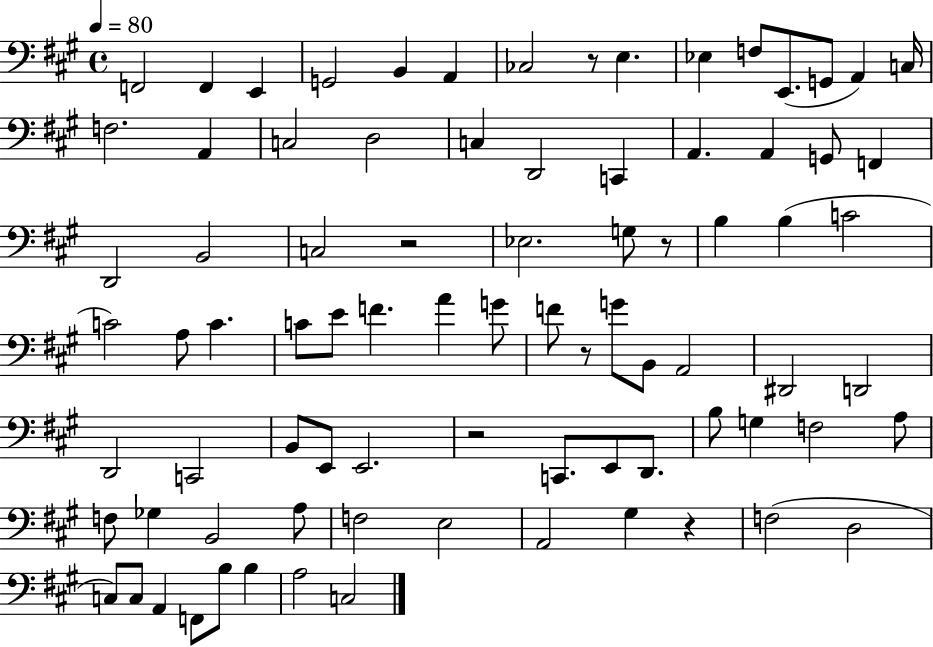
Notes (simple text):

F2/h F2/q E2/q G2/h B2/q A2/q Cb3/h R/e E3/q. Eb3/q F3/e E2/e. G2/e A2/q C3/s F3/h. A2/q C3/h D3/h C3/q D2/h C2/q A2/q. A2/q G2/e F2/q D2/h B2/h C3/h R/h Eb3/h. G3/e R/e B3/q B3/q C4/h C4/h A3/e C4/q. C4/e E4/e F4/q. A4/q G4/e F4/e R/e G4/e B2/e A2/h D#2/h D2/h D2/h C2/h B2/e E2/e E2/h. R/h C2/e. E2/e D2/e. B3/e G3/q F3/h A3/e F3/e Gb3/q B2/h A3/e F3/h E3/h A2/h G#3/q R/q F3/h D3/h C3/e C3/e A2/q F2/e B3/e B3/q A3/h C3/h